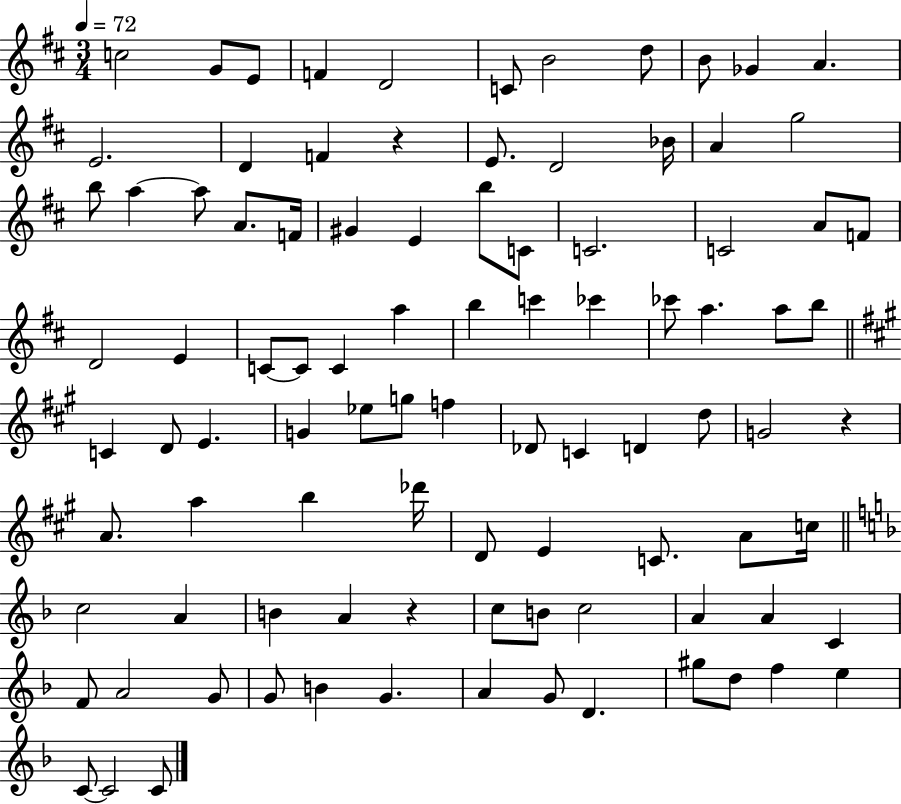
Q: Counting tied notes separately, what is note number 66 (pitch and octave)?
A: C5